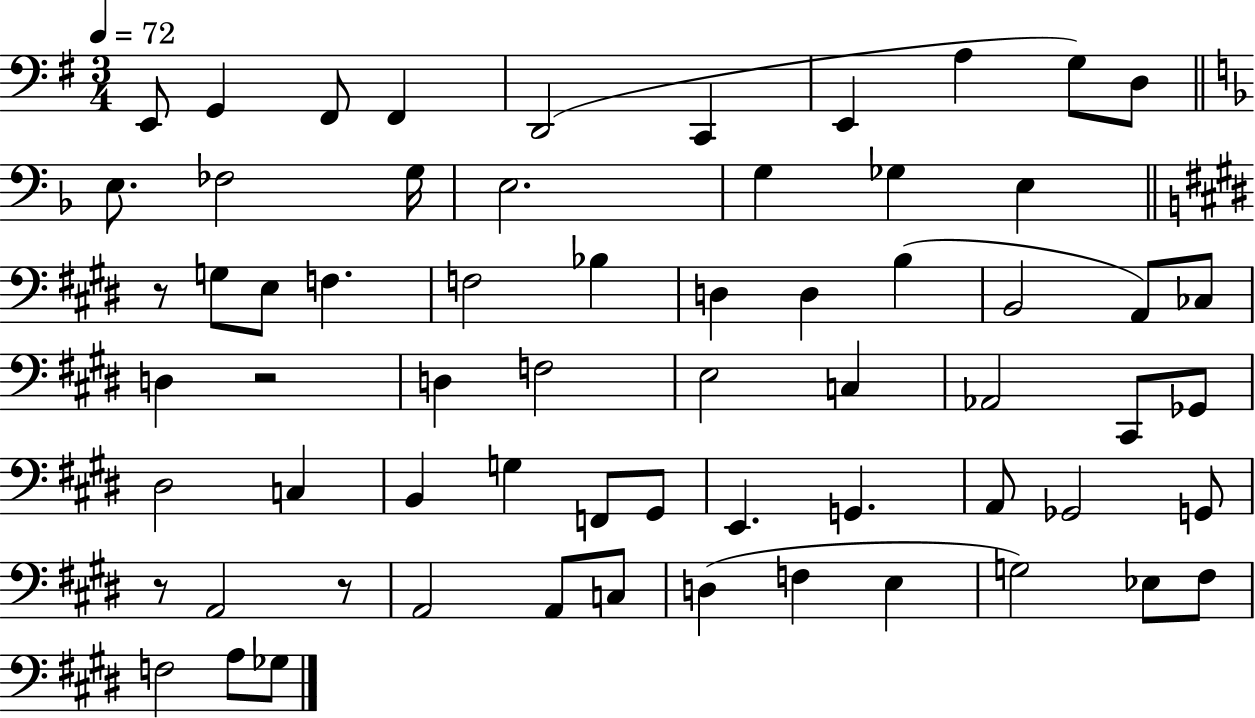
E2/e G2/q F#2/e F#2/q D2/h C2/q E2/q A3/q G3/e D3/e E3/e. Fb3/h G3/s E3/h. G3/q Gb3/q E3/q R/e G3/e E3/e F3/q. F3/h Bb3/q D3/q D3/q B3/q B2/h A2/e Cb3/e D3/q R/h D3/q F3/h E3/h C3/q Ab2/h C#2/e Gb2/e D#3/h C3/q B2/q G3/q F2/e G#2/e E2/q. G2/q. A2/e Gb2/h G2/e R/e A2/h R/e A2/h A2/e C3/e D3/q F3/q E3/q G3/h Eb3/e F#3/e F3/h A3/e Gb3/e